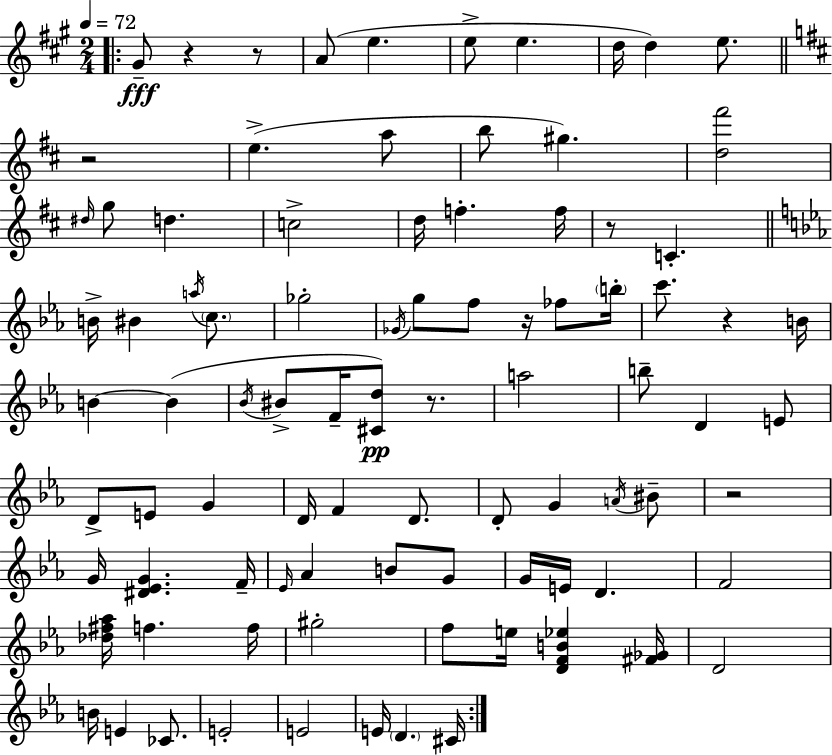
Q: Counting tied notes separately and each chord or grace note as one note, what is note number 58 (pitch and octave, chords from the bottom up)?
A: Ab4